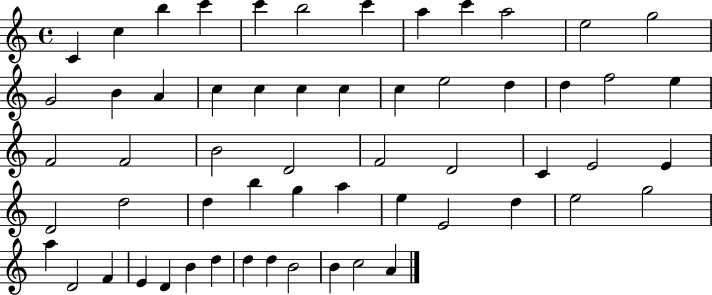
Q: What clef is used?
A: treble